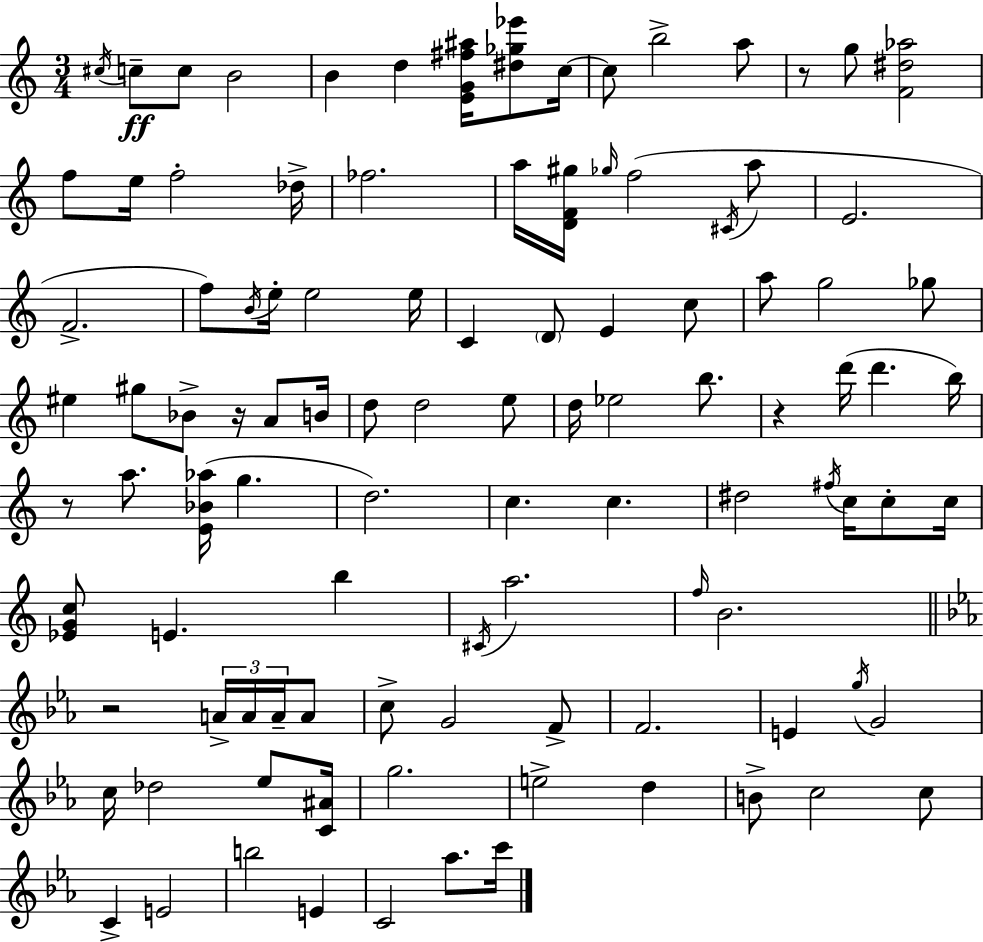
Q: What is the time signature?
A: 3/4